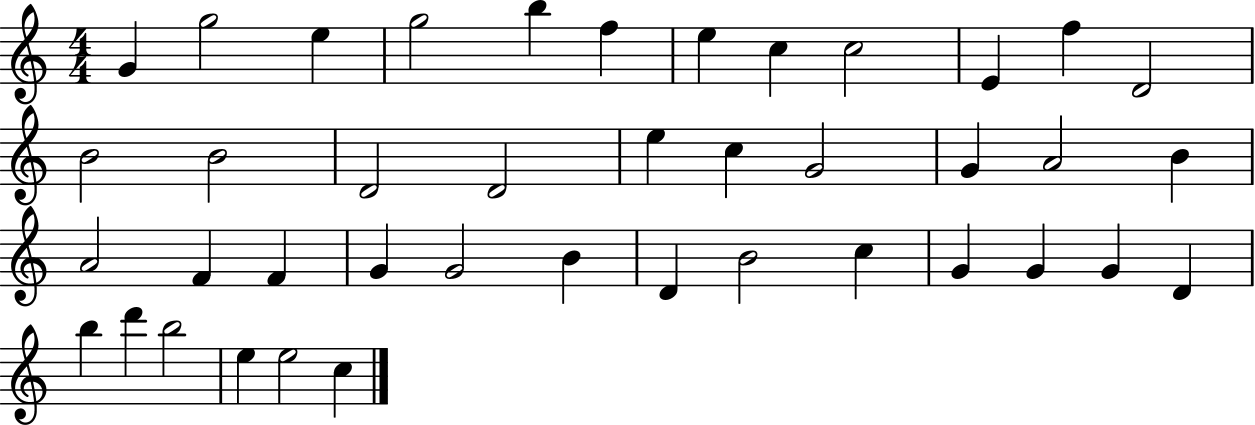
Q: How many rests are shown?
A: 0